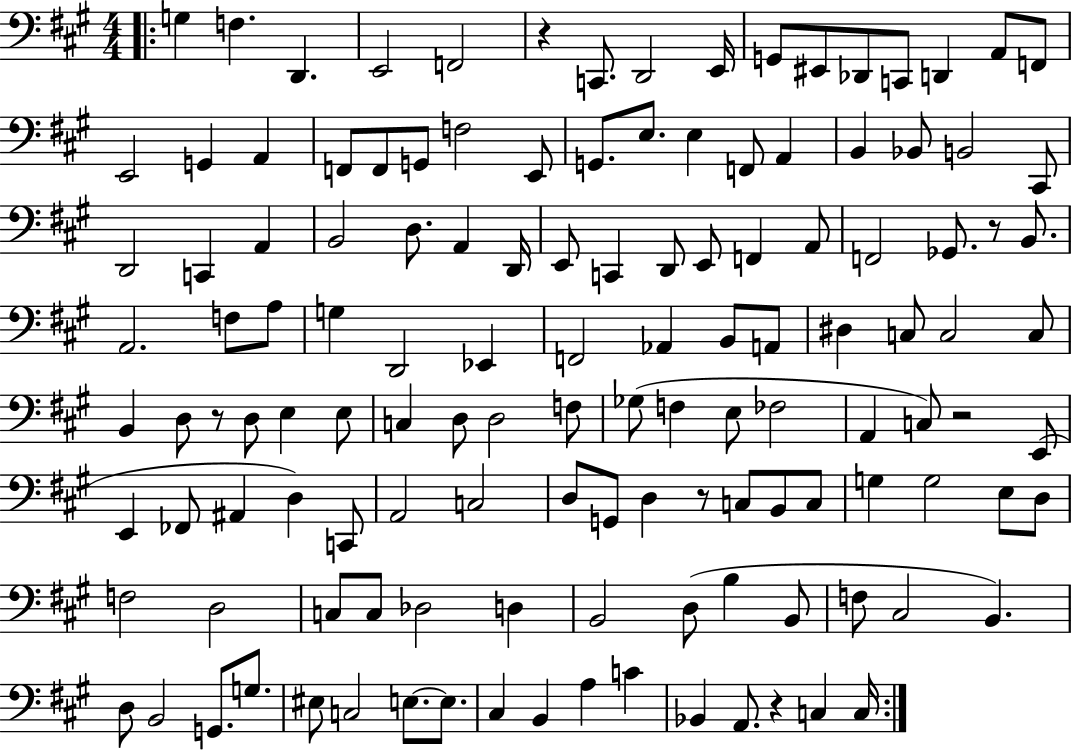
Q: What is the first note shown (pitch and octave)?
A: G3